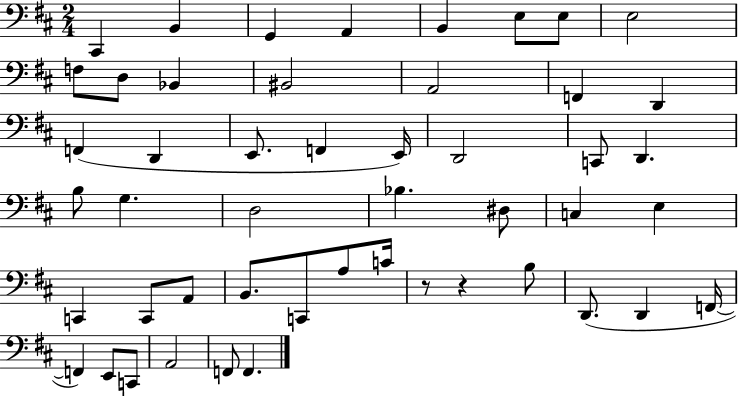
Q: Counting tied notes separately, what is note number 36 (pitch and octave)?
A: A3